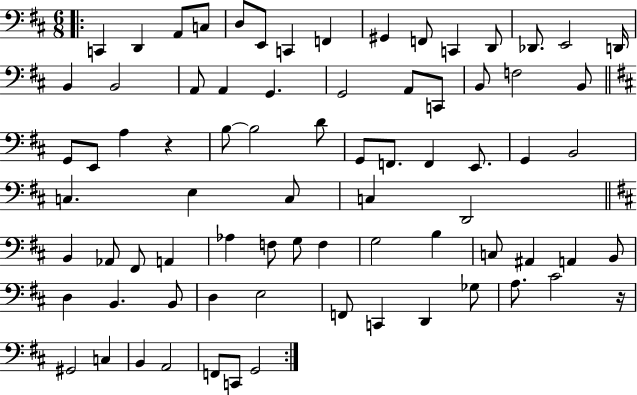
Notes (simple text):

C2/q D2/q A2/e C3/e D3/e E2/e C2/q F2/q G#2/q F2/e C2/q D2/e Db2/e. E2/h D2/s B2/q B2/h A2/e A2/q G2/q. G2/h A2/e C2/e B2/e F3/h B2/e G2/e E2/e A3/q R/q B3/e B3/h D4/e G2/e F2/e. F2/q E2/e. G2/q B2/h C3/q. E3/q C3/e C3/q D2/h B2/q Ab2/e F#2/e A2/q Ab3/q F3/e G3/e F3/q G3/h B3/q C3/e A#2/q A2/q B2/e D3/q B2/q. B2/e D3/q E3/h F2/e C2/q D2/q Gb3/e A3/e. C#4/h R/s G#2/h C3/q B2/q A2/h F2/e C2/e G2/h